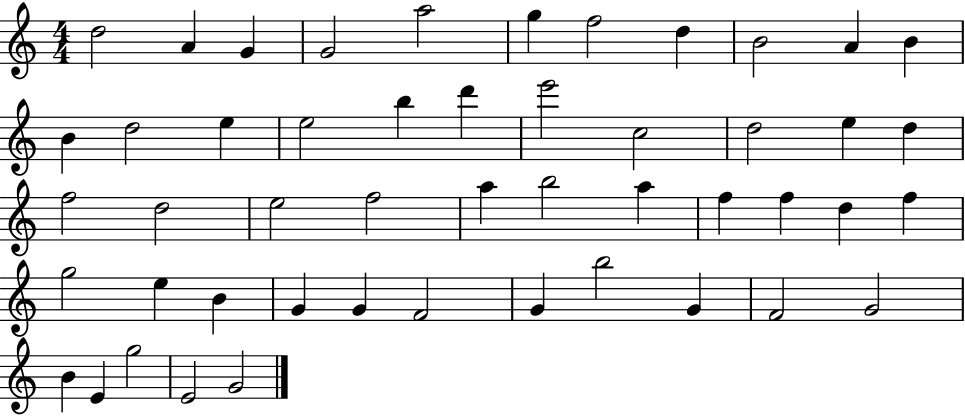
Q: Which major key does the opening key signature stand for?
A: C major